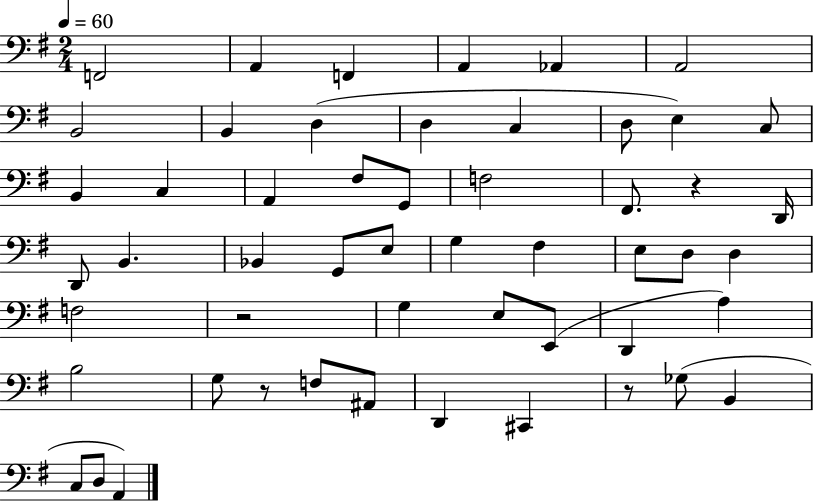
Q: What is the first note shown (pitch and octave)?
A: F2